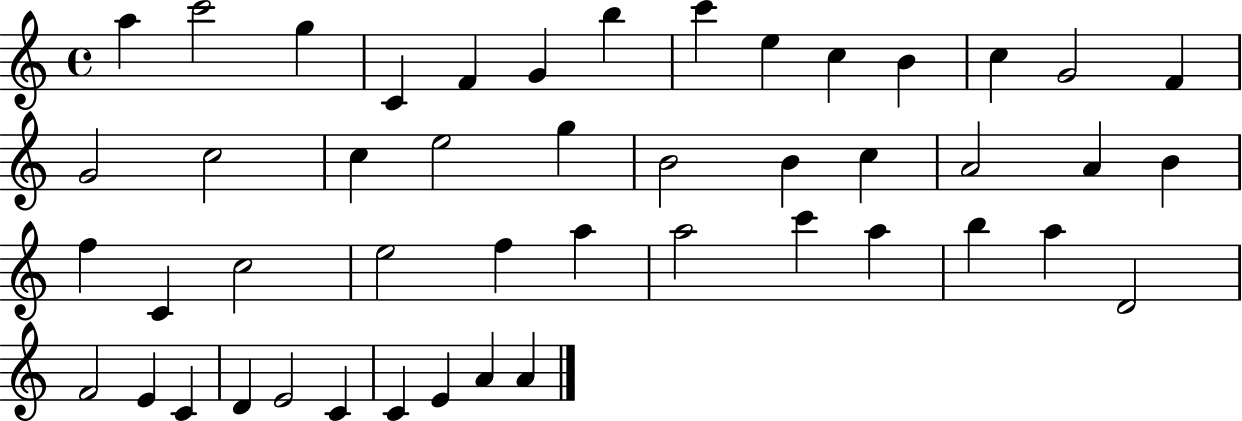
X:1
T:
M:C
L:1/8
K:C
a2 c'4 g2 | C2 F2 G2 b2 | c'2 e2 c2 B2 | c2 G4 F2 |
G4 c4 | c2 e4 g2 | B4 B2 c2 | A4 A2 B2 |
f2 C2 c4 | e4 f2 a2 | a4 c'2 a2 | b2 a2 D4 |
F4 E2 C2 | D2 E4 C2 | C2 E2 A2 A2 |]